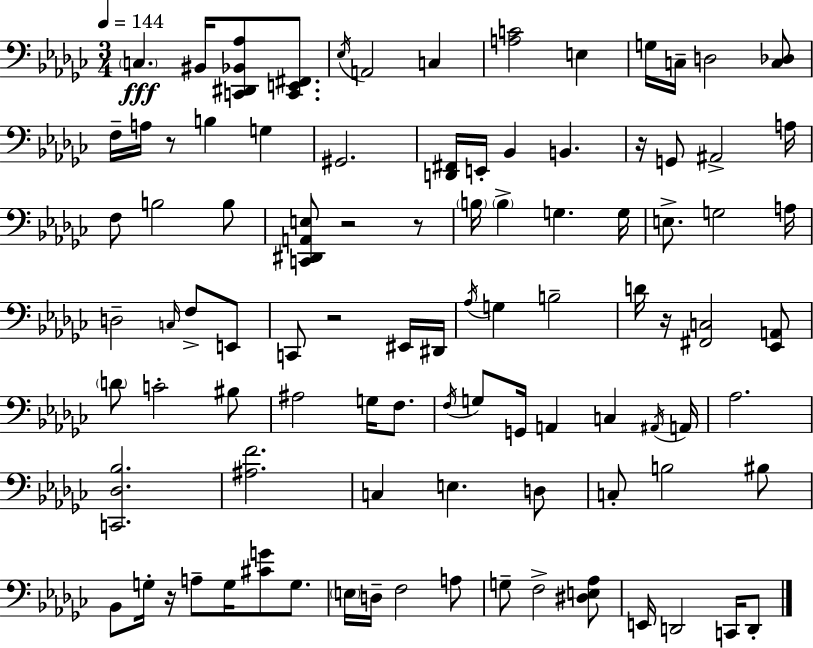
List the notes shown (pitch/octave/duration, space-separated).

C3/q. B#2/s [C2,D#2,Bb2,Ab3]/e [C2,E2,F#2]/e. {Eb3/s} A2/h C3/q [A3,C4]/h E3/q G3/s C3/s D3/h [C3,Db3]/e F3/s A3/s R/e B3/q G3/q G#2/h. [D2,F#2]/s E2/s Bb2/q B2/q. R/s G2/e A#2/h A3/s F3/e B3/h B3/e [C2,D#2,A2,E3]/e R/h R/e B3/s B3/q G3/q. G3/s E3/e. G3/h A3/s D3/h {C3/s} F3/e E2/e C2/e R/h E#2/s D#2/s {Ab3/s} G3/q B3/h D4/s R/s [F#2,C3]/h [Eb2,A2]/e D4/e C4/h B#3/e A#3/h G3/s F3/e. {F3/s} G3/e G2/s A2/q C3/q {A#2/s} A2/s Ab3/h. [C2,Db3,Bb3]/h. [A#3,F4]/h. C3/q E3/q. D3/e C3/e B3/h B#3/e Bb2/e G3/s R/s A3/e G3/s [C#4,G4]/e G3/e. E3/s D3/s F3/h A3/e G3/e F3/h [D#3,E3,Ab3]/e E2/s D2/h C2/s D2/e